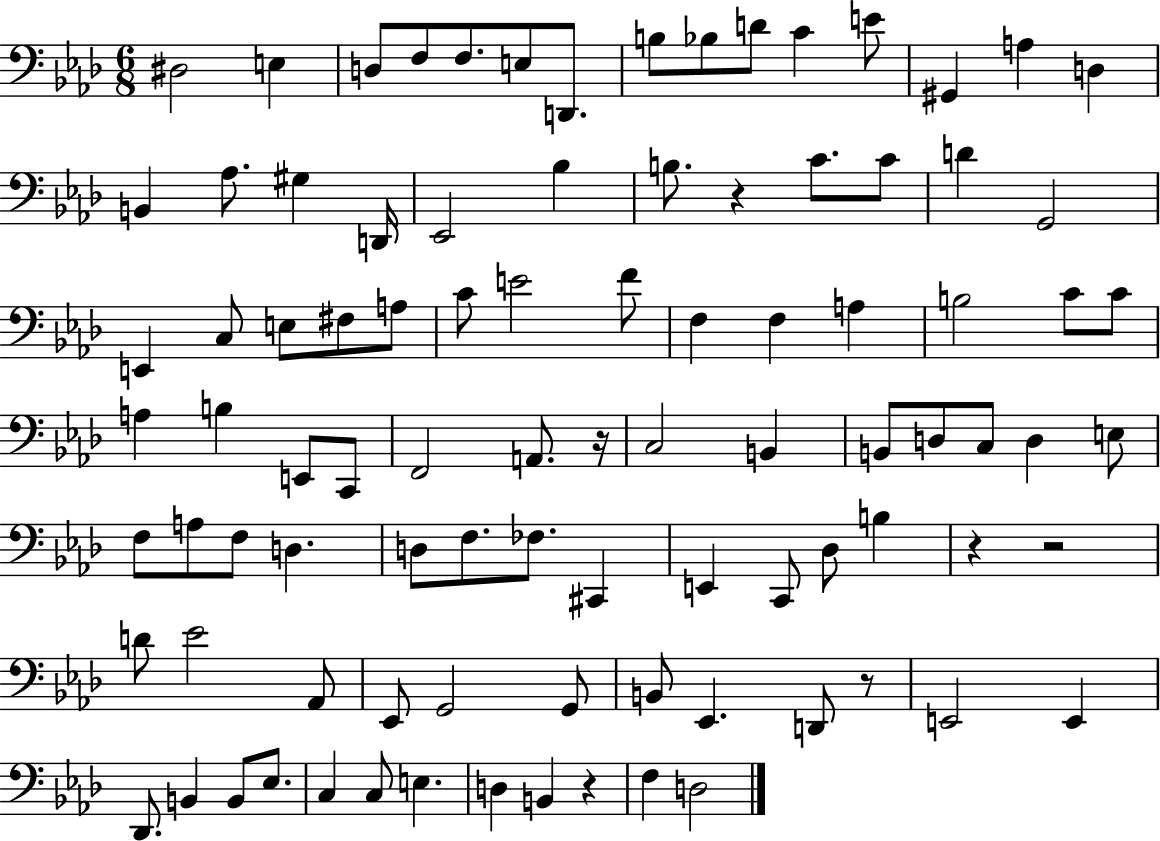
{
  \clef bass
  \numericTimeSignature
  \time 6/8
  \key aes \major
  dis2 e4 | d8 f8 f8. e8 d,8. | b8 bes8 d'8 c'4 e'8 | gis,4 a4 d4 | \break b,4 aes8. gis4 d,16 | ees,2 bes4 | b8. r4 c'8. c'8 | d'4 g,2 | \break e,4 c8 e8 fis8 a8 | c'8 e'2 f'8 | f4 f4 a4 | b2 c'8 c'8 | \break a4 b4 e,8 c,8 | f,2 a,8. r16 | c2 b,4 | b,8 d8 c8 d4 e8 | \break f8 a8 f8 d4. | d8 f8. fes8. cis,4 | e,4 c,8 des8 b4 | r4 r2 | \break d'8 ees'2 aes,8 | ees,8 g,2 g,8 | b,8 ees,4. d,8 r8 | e,2 e,4 | \break des,8. b,4 b,8 ees8. | c4 c8 e4. | d4 b,4 r4 | f4 d2 | \break \bar "|."
}